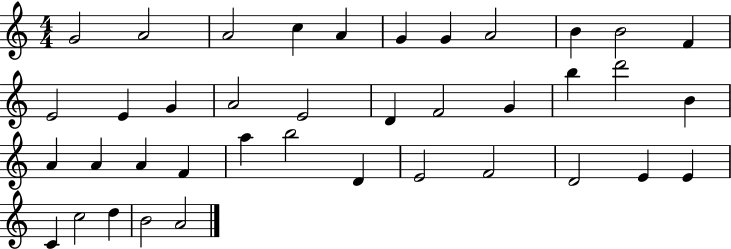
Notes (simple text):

G4/h A4/h A4/h C5/q A4/q G4/q G4/q A4/h B4/q B4/h F4/q E4/h E4/q G4/q A4/h E4/h D4/q F4/h G4/q B5/q D6/h B4/q A4/q A4/q A4/q F4/q A5/q B5/h D4/q E4/h F4/h D4/h E4/q E4/q C4/q C5/h D5/q B4/h A4/h